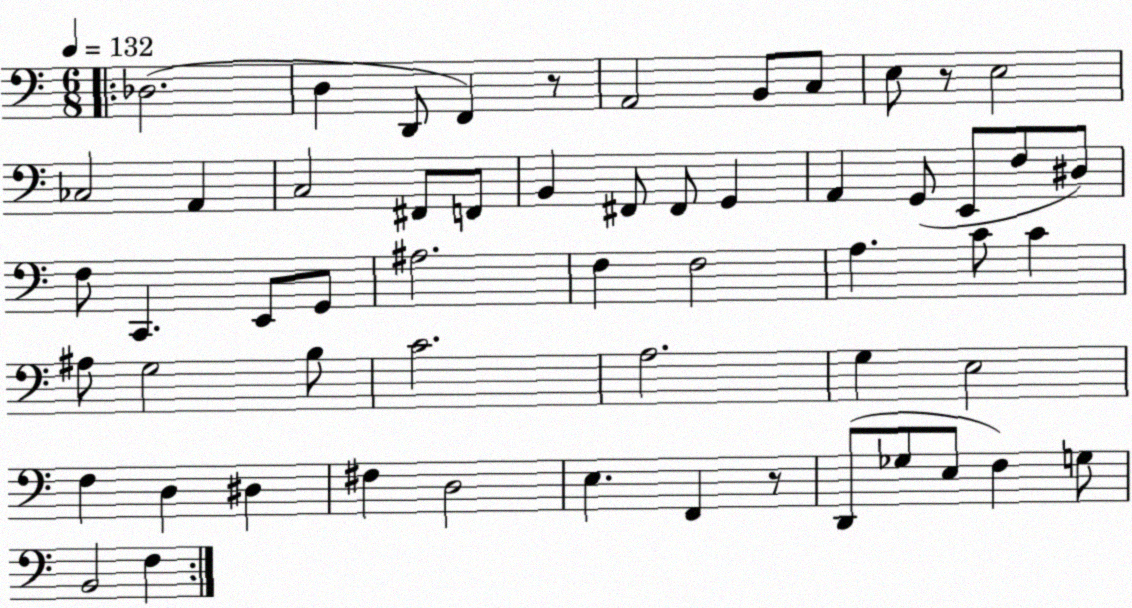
X:1
T:
M:6/8
L:1/8
Q:1/4=132
K:C clef=bass
|: (_D,6 | D,2 D,, F,,2) z | A,,4 B,, C, | E, z E,4 |
_C,4 A,,2 | C,4 ^F,, =F,, | B,,2 ^F,, ^F,, G,,2 | A,,2 (G,, E,, F, ^D,) |
F, C,,3 E,, G,, | ^A,6 | F,2 F,4 | A,3 C C2 |
^A, G,4 B, | C6 | A,6 | G,2 E,4 |
F,2 D,2 ^D,2 | ^F,2 D,4 | E,3 F,,2 z | (D,, _G, E, F,2) =G, |
B,,4 F,2 :|